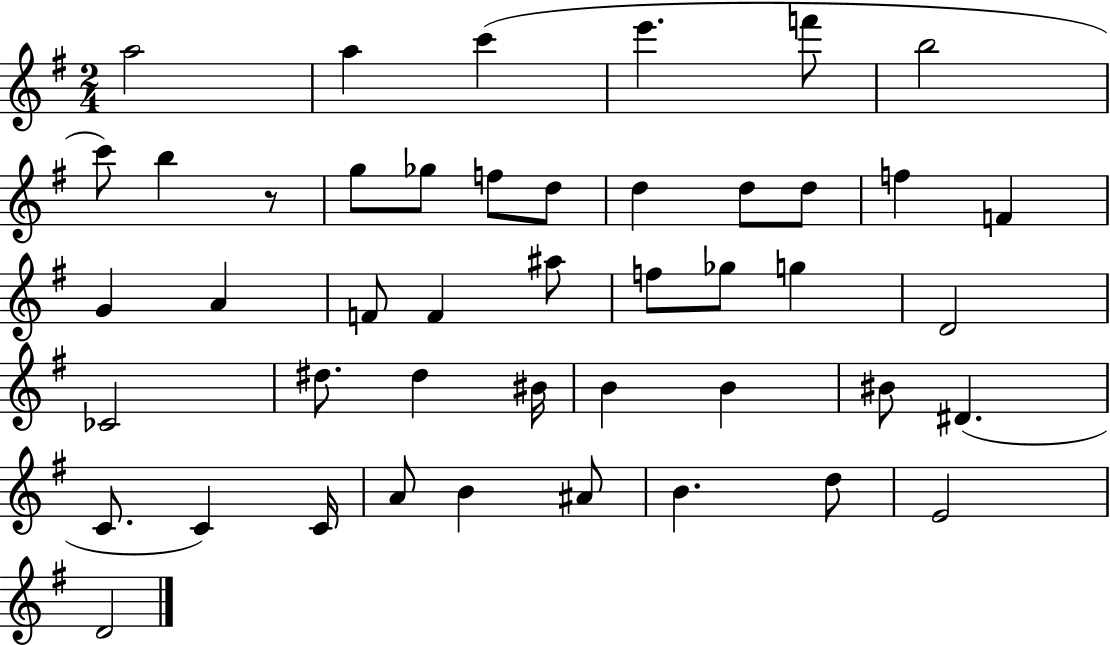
{
  \clef treble
  \numericTimeSignature
  \time 2/4
  \key g \major
  a''2 | a''4 c'''4( | e'''4. f'''8 | b''2 | \break c'''8) b''4 r8 | g''8 ges''8 f''8 d''8 | d''4 d''8 d''8 | f''4 f'4 | \break g'4 a'4 | f'8 f'4 ais''8 | f''8 ges''8 g''4 | d'2 | \break ces'2 | dis''8. dis''4 bis'16 | b'4 b'4 | bis'8 dis'4.( | \break c'8. c'4) c'16 | a'8 b'4 ais'8 | b'4. d''8 | e'2 | \break d'2 | \bar "|."
}